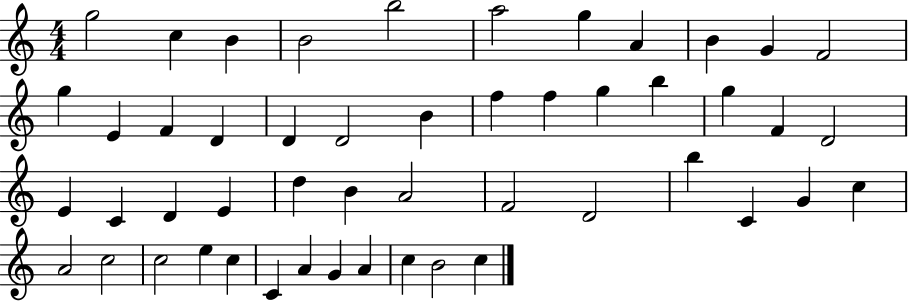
X:1
T:
M:4/4
L:1/8
K:C
g4 c2 B2 | B4 b4 | a4 g2 A2 | B2 G2 F4 |
g2 E2 F2 D2 | D2 D4 B2 | f2 f2 g2 b2 | g2 F2 D4 |
E2 C2 D2 E2 | d2 B2 A4 | F4 D4 | b2 C2 G2 c2 |
A4 c4 | c4 e2 c2 | C2 A2 G2 A2 | c2 B4 c2 |]